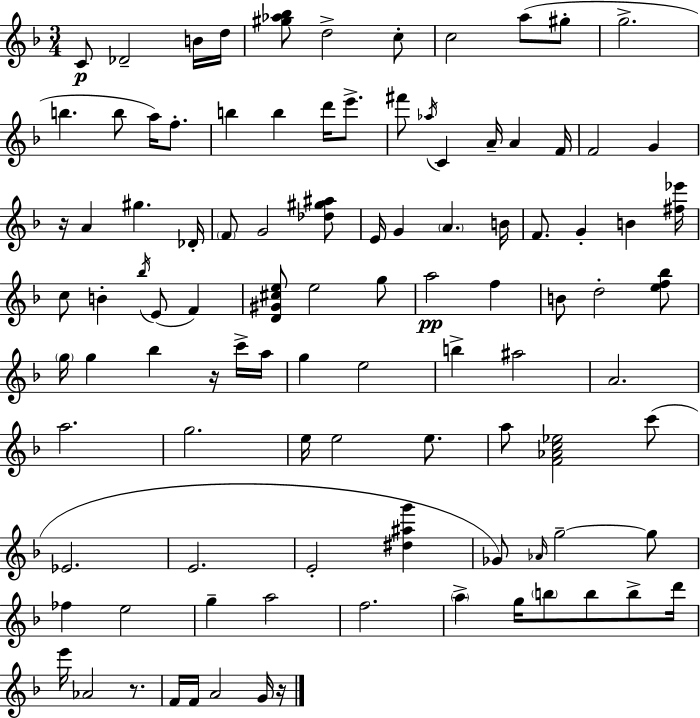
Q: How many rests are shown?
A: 4